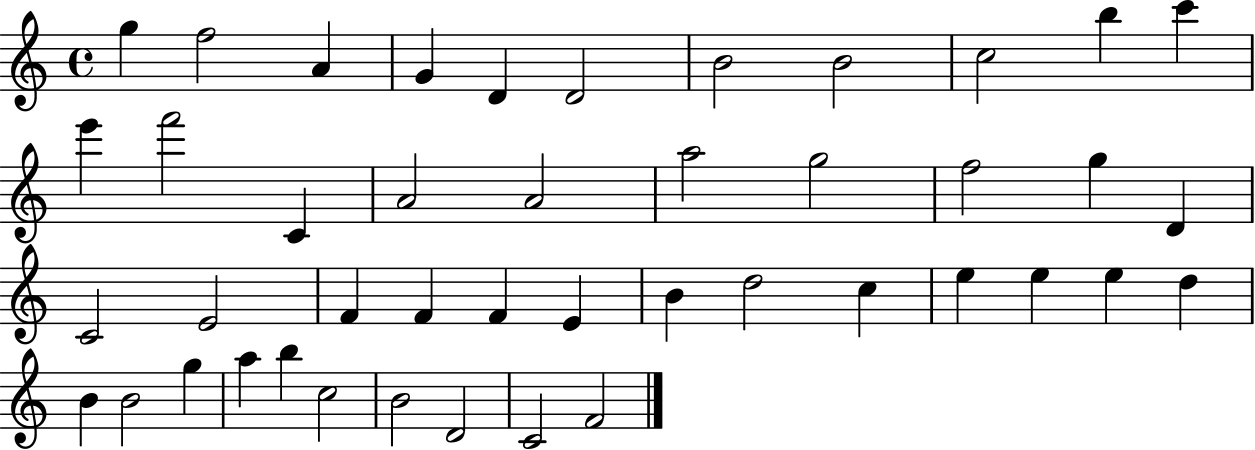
G5/q F5/h A4/q G4/q D4/q D4/h B4/h B4/h C5/h B5/q C6/q E6/q F6/h C4/q A4/h A4/h A5/h G5/h F5/h G5/q D4/q C4/h E4/h F4/q F4/q F4/q E4/q B4/q D5/h C5/q E5/q E5/q E5/q D5/q B4/q B4/h G5/q A5/q B5/q C5/h B4/h D4/h C4/h F4/h